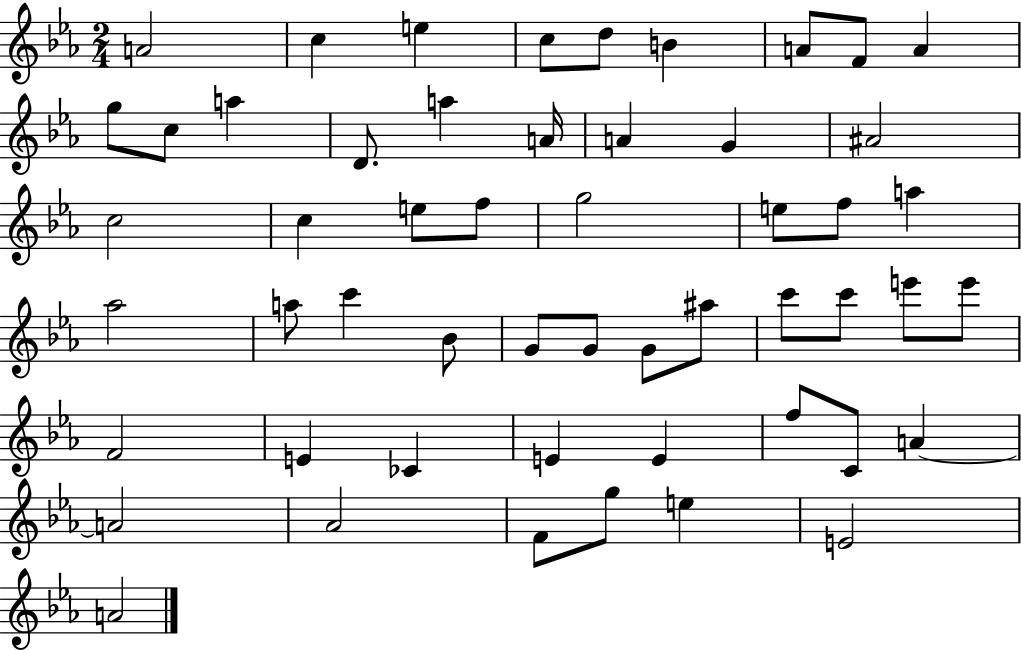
X:1
T:
M:2/4
L:1/8
K:Eb
=A4 | c2 =e2 | c d =B2 | =A F =A2 |
g c =a2 | D3/2 =a2 =A/2 | =A2 G2 | ^A4 |
c4 | c2 =e f | g4 | =e f =a2 |
a4 | =a c'2 B | G G G ^a | c' c' =e' =e' |
F4 | =E2 _C2 | =E2 =E2 | f C =A2- |
=A4 | A4 | F g =e2 | =E4 |
=A4 |]